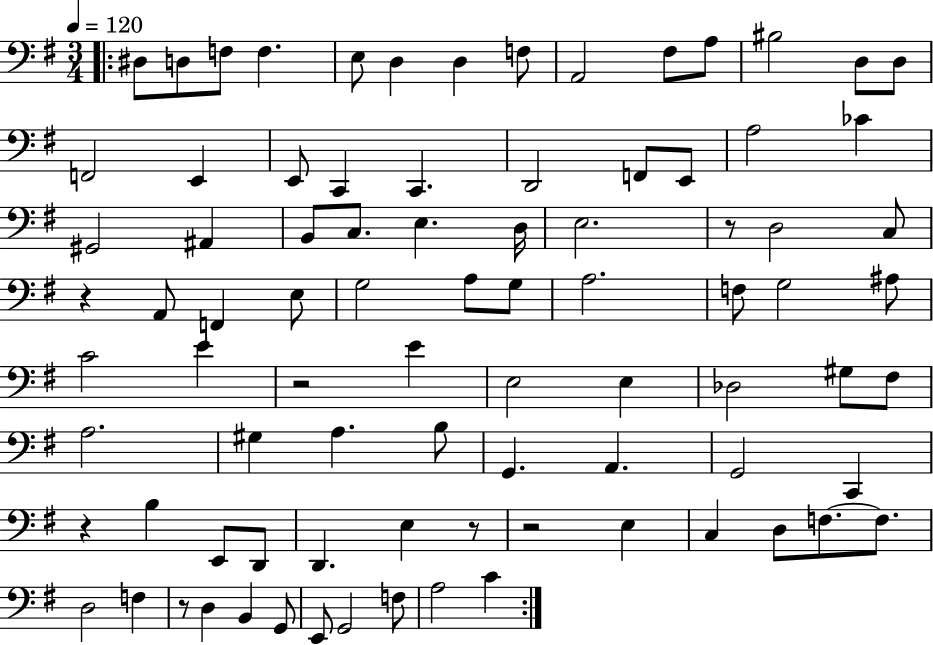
X:1
T:
M:3/4
L:1/8
Q:1/4=120
K:G clef=bass
|: ^D, =D, =F, =F,3 | E, D,2 D,2 =F, | A,,4 F, A, | ^B,4 D, D, |
=F,,4 E,,2 | E,, C,,2 C,,3 | D,,4 =F,, E,, | A,4 _C2 |
^G,,4 ^A,,2 | B,, C,3/2 E,3 D,/2 | E,6 | z D,4 C, |
z2 A,, =F,,2 E, | G,4 A, G, | A,6 | =F, G,4 ^A, |
C4 E2 | z4 E2 | E,4 E,2 | _D,4 ^G, F, |
A,6 | ^G,2 A,3 B, | G,,3 A,,3 | G,,4 C,,2 |
z2 B,2 E,, D,, | D,,3 E,2 z | z4 E,2 | C,2 D, =F,3/2- =F,3/2 |
D,4 =F,2 | z D,2 B,,2 G,, | E,, G,,4 =F, | A,4 C2 :|